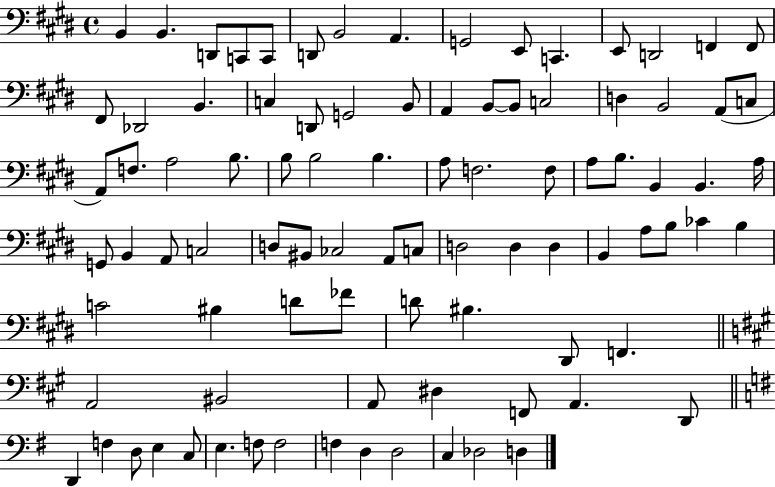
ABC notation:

X:1
T:
M:C
L:1/8
K:E clef=bass
B,,2 B,,3 =D,, =C,, =C,, | =D,, B,,4 A,,3 | =G,,4 E,, =C,,3 | E,, =D,,4 =F,,2 =F,, |
F,, _D,,4 B,,3 | =C,2 =D,, =G,,4 B,, | A,,2 B,,- B,, =C,4 | =D,2 B,,4 (A,, =C, |
A,,) =F,3/2 A,4 B,3/2 | B, B,4 B,3 | A, =F,6 =F, | A, B,3/2 B,,2 B,,3 A,/2 |
=G,, B,,2 A,, =C,4 | =D, ^B,, _C,4 A,, =C, | =D,4 =D,2 =D,2 | B,,2 A, B, _C2 B,2 |
=C4 ^B,2 =D _F | =D ^B,3 ^D,, =F,,3 ||
K:A clef=bass
A,,4 ^B,,4 | A,, ^D,2 =F,, A,,3 =D,, ||
K:G clef=bass
D,,2 =F,2 D, E,2 C, | E,3 =F, =F,4 | =F,2 D,2 D,4 | C,2 _D,4 =D,2 |]